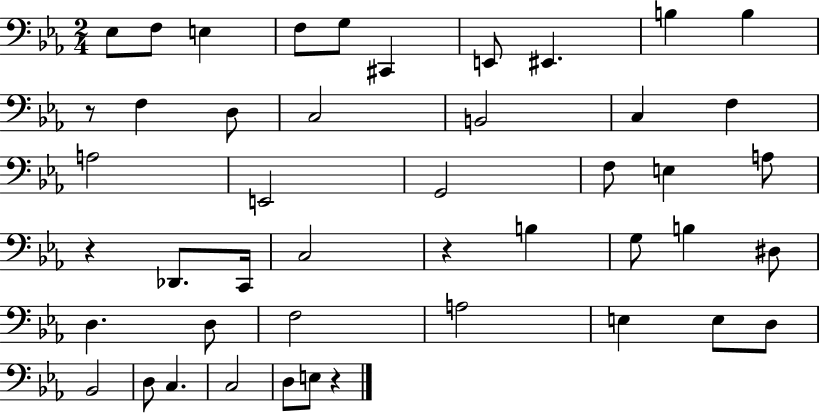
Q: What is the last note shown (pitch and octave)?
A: E3